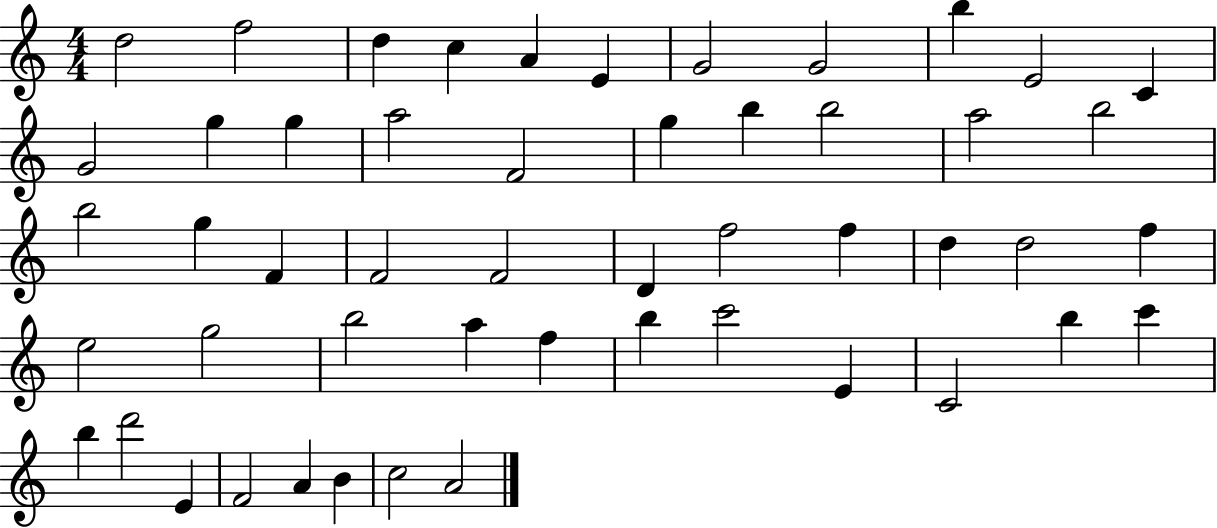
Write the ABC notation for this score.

X:1
T:
M:4/4
L:1/8
K:C
d4 f4 | d2 c2 A2 E2 | G4 G4 | b2 E4 C2 |
G4 g2 g2 | a4 F4 | g2 b2 b4 | a4 b4 |
b4 g2 F2 | F4 F4 | D2 f4 f2 | d2 d4 f2 |
e4 g4 | b4 a2 f2 | b2 c'4 E2 | C4 b2 c'2 |
b2 d'4 E2 | F4 A2 B2 | c4 A4 |]